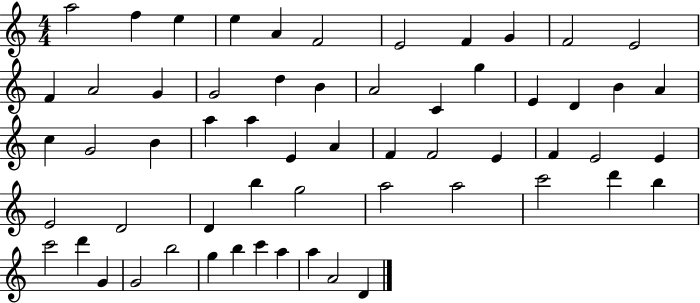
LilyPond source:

{
  \clef treble
  \numericTimeSignature
  \time 4/4
  \key c \major
  a''2 f''4 e''4 | e''4 a'4 f'2 | e'2 f'4 g'4 | f'2 e'2 | \break f'4 a'2 g'4 | g'2 d''4 b'4 | a'2 c'4 g''4 | e'4 d'4 b'4 a'4 | \break c''4 g'2 b'4 | a''4 a''4 e'4 a'4 | f'4 f'2 e'4 | f'4 e'2 e'4 | \break e'2 d'2 | d'4 b''4 g''2 | a''2 a''2 | c'''2 d'''4 b''4 | \break c'''2 d'''4 g'4 | g'2 b''2 | g''4 b''4 c'''4 a''4 | a''4 a'2 d'4 | \break \bar "|."
}